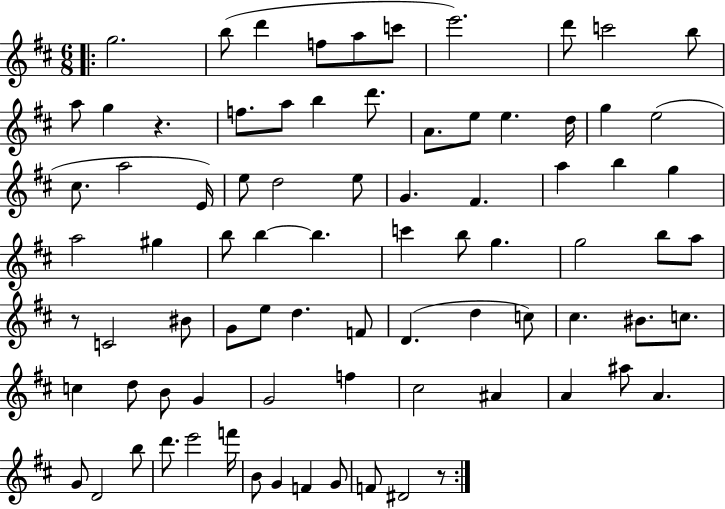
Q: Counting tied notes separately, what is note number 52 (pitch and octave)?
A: D5